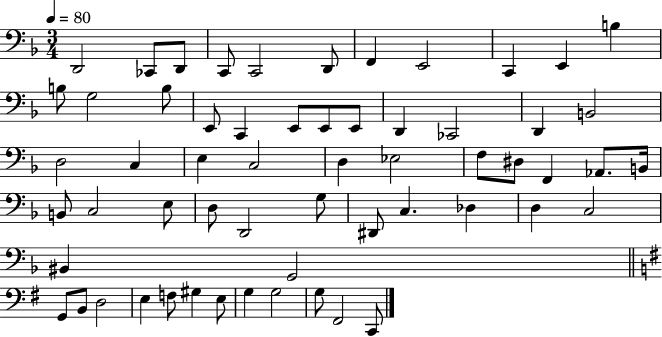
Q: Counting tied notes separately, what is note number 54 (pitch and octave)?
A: E3